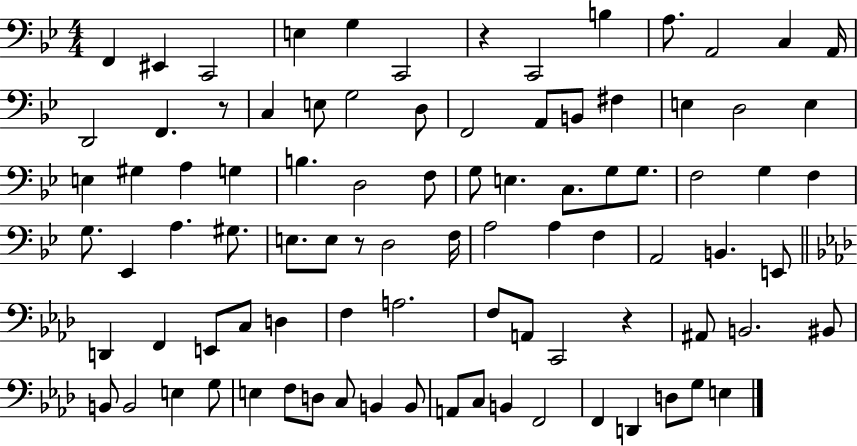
X:1
T:
M:4/4
L:1/8
K:Bb clef=bass
F,,2 ^E,,2 C,,4 | =E,2 G,2 C,,4 | z2 C,,4 =B,2 | A,3/2 A,,4 C,2 A,,/2 |
D,,4 F,,3 z | C,2 =E, G,4 D, | F,,4 A,, =B,, ^F,2 | =E,2 D,4 =E,2 |
=E,2 ^G,2 A,2 =G,2 | =B,3 D,4 F, | G, =E,3 C,3/2 G, G,3/2 | F,4 G,2 F,2 |
G,3/2 E,,2 A,3 ^G,3/2 | =E,3/2 =E, z D,4 F,/2 | A,4 A,2 F,2 | A,,4 =B,,3 =E,, ||
K:Ab clef=bass
=D,,2 F,,2 =E,, C, =D,2 | F,2 =A,6 | F, =A,, C,,4 z2 | ^A,, =B,,6 ^B,, |
=B,, =B,,4 =E,2 G, | =E,2 F, =D, C, =B,,2 =B,, | =A,, C, =B,,2 F,,4 | F,,2 =D,,2 =D, G, =E,2 |]